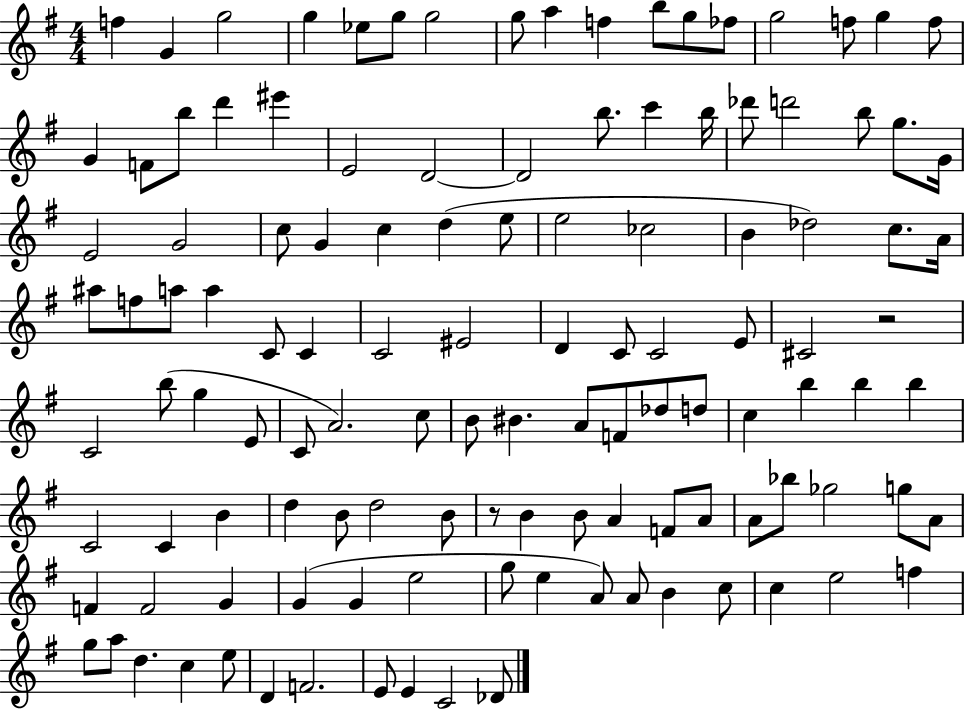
F5/q G4/q G5/h G5/q Eb5/e G5/e G5/h G5/e A5/q F5/q B5/e G5/e Fb5/e G5/h F5/e G5/q F5/e G4/q F4/e B5/e D6/q E#6/q E4/h D4/h D4/h B5/e. C6/q B5/s Db6/e D6/h B5/e G5/e. G4/s E4/h G4/h C5/e G4/q C5/q D5/q E5/e E5/h Cb5/h B4/q Db5/h C5/e. A4/s A#5/e F5/e A5/e A5/q C4/e C4/q C4/h E#4/h D4/q C4/e C4/h E4/e C#4/h R/h C4/h B5/e G5/q E4/e C4/e A4/h. C5/e B4/e B#4/q. A4/e F4/e Db5/e D5/e C5/q B5/q B5/q B5/q C4/h C4/q B4/q D5/q B4/e D5/h B4/e R/e B4/q B4/e A4/q F4/e A4/e A4/e Bb5/e Gb5/h G5/e A4/e F4/q F4/h G4/q G4/q G4/q E5/h G5/e E5/q A4/e A4/e B4/q C5/e C5/q E5/h F5/q G5/e A5/e D5/q. C5/q E5/e D4/q F4/h. E4/e E4/q C4/h Db4/e